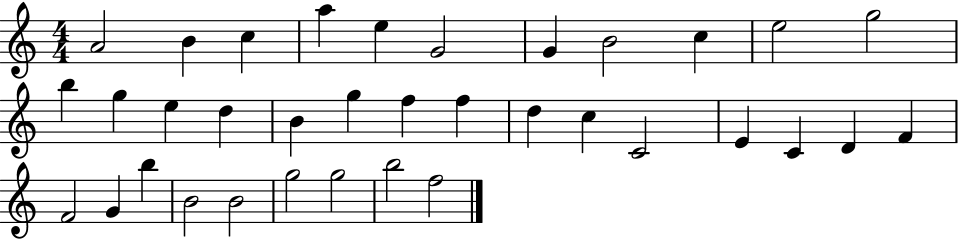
A4/h B4/q C5/q A5/q E5/q G4/h G4/q B4/h C5/q E5/h G5/h B5/q G5/q E5/q D5/q B4/q G5/q F5/q F5/q D5/q C5/q C4/h E4/q C4/q D4/q F4/q F4/h G4/q B5/q B4/h B4/h G5/h G5/h B5/h F5/h